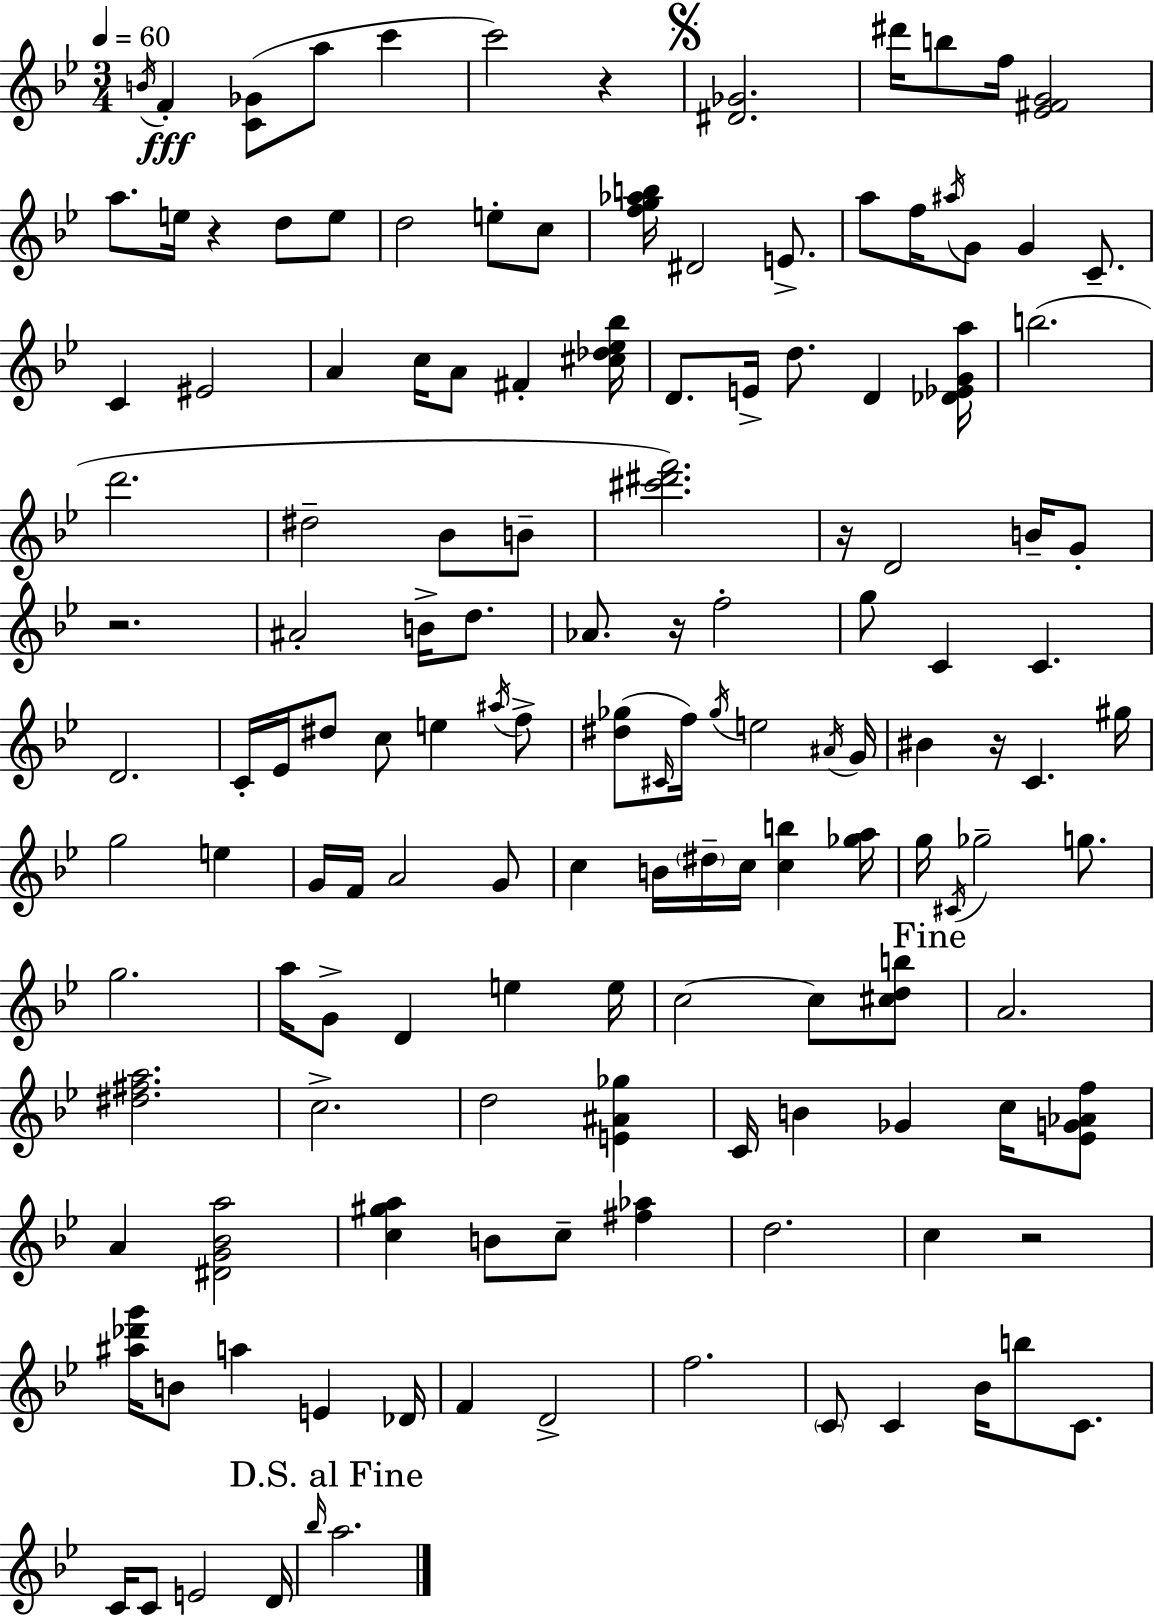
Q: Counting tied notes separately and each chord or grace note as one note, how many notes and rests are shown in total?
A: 143